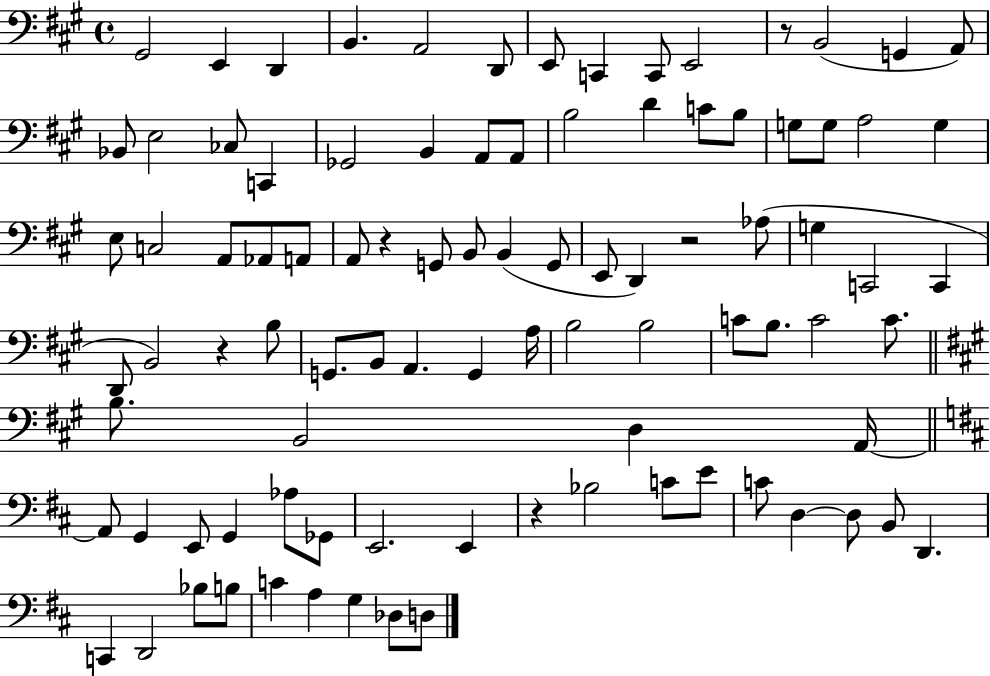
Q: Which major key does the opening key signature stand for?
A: A major